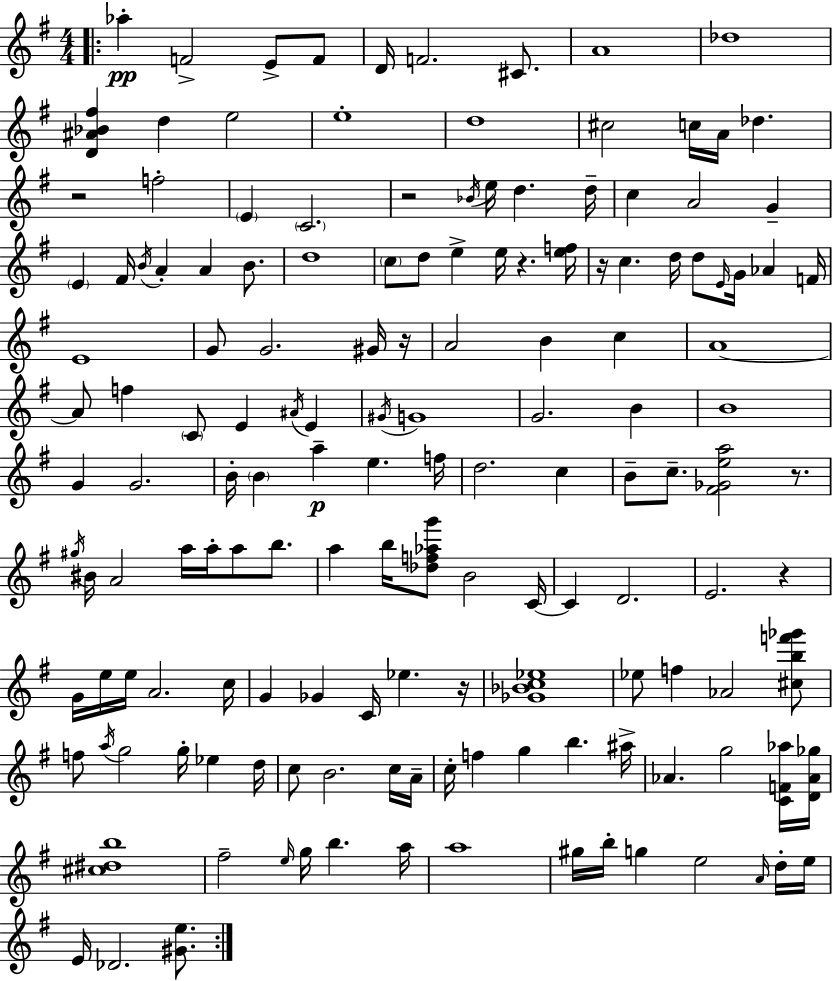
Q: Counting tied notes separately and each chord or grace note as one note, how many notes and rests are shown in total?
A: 151